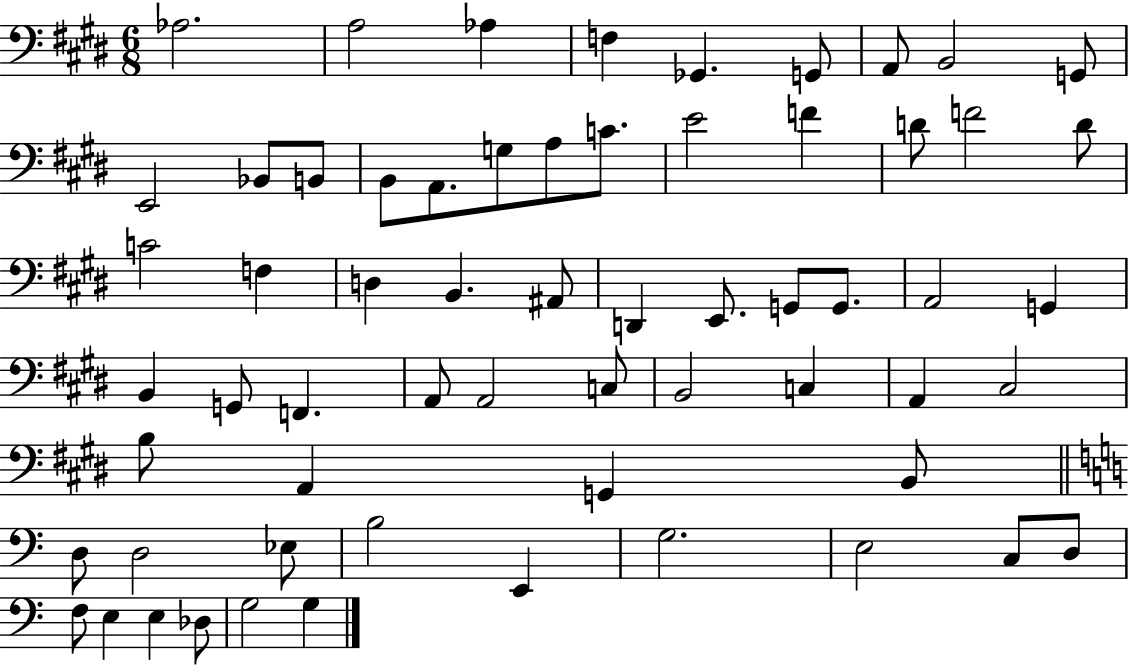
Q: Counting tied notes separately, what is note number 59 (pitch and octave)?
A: E3